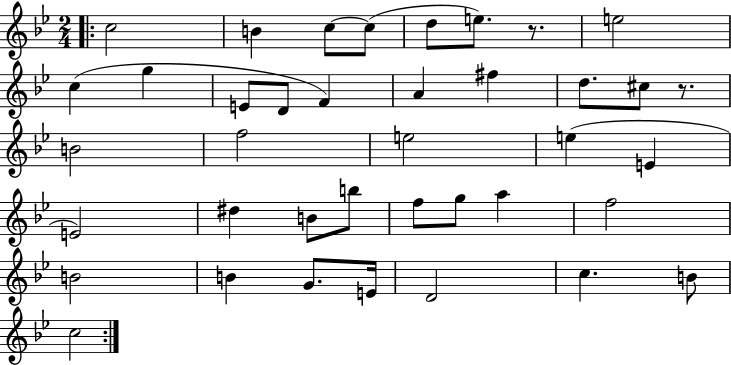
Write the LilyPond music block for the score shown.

{
  \clef treble
  \numericTimeSignature
  \time 2/4
  \key bes \major
  \repeat volta 2 { \bar ".|:" c''2 | b'4 c''8~ c''8( | d''8 e''8.) r8. | e''2 | \break c''4( g''4 | e'8 d'8 f'4) | a'4 fis''4 | d''8. cis''8 r8. | \break b'2 | f''2 | e''2 | e''4( e'4 | \break e'2) | dis''4 b'8 b''8 | f''8 g''8 a''4 | f''2 | \break b'2 | b'4 g'8. e'16 | d'2 | c''4. b'8 | \break c''2 | }
}